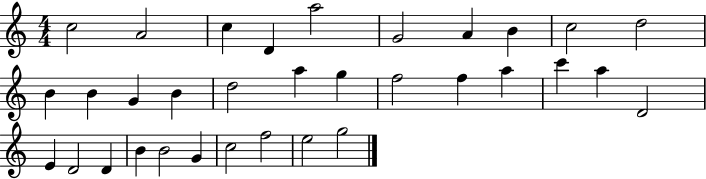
X:1
T:
M:4/4
L:1/8
K:C
c4 A4 | c2 D2 a4 | G4 A2 B2 | c4 d4 |
B2 B2 G2 B2 | d4 a2 g2 | f4 f2 a2 | c'2 a2 D4 |
E2 D4 D2 | B2 B4 G2 | c4 f4 | e4 g4 |]